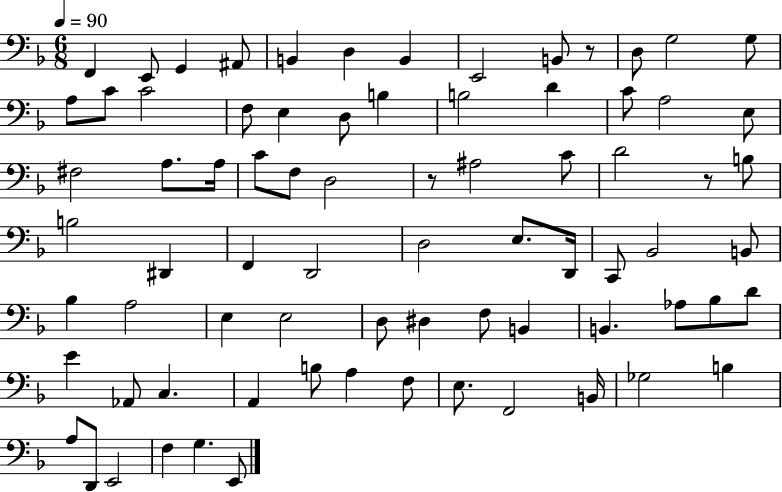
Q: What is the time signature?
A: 6/8